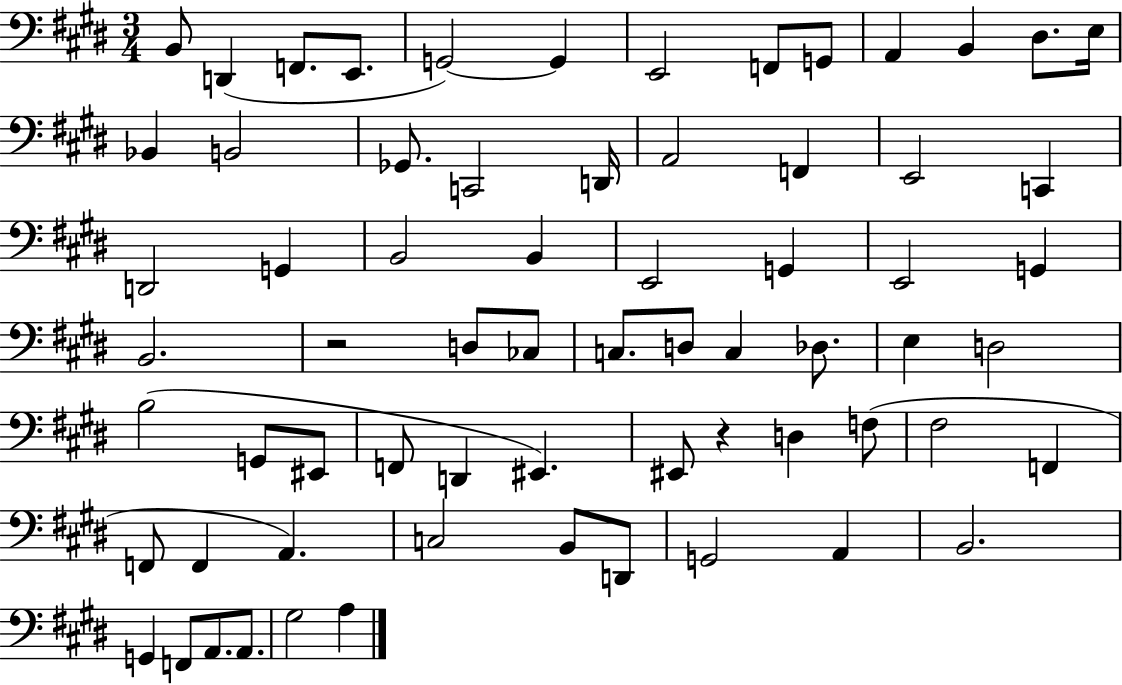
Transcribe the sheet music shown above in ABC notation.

X:1
T:
M:3/4
L:1/8
K:E clef=bass
B,, (=D,,2 =F,,3/2 E,,3/2 | =G,,4-) =G,,2 | E,,4 =F,, =G,, | A,,2 B,,2 D,3/2 E,/2 |
_B,,2 =B,,4 | _G,,3/2 =C,,4 =D,,/2 | A,,4 =F,,2 | E,,4 =C,,2 |
=D,,4 =G,,2 | B,,4 B,,2 | E,,4 =G,,2 | E,,4 =G,,2 |
B,,6 | z4 =D, _C, | =C,3/2 =D, =C,2 _D,3/2 | E,2 =D,4 |
(B,4 =G,, ^E,, | =F,, =D,,2 ^E,,3) | ^E,, z2 =D,2 (=F, | F,4 =F,,2 |
=F,, =F,,2 A,,3) | =C,4 B,, =D,, | =G,,4 A,,2 | B,,6 |
=G,,2 =F,, A,,3/2 A,,3/2 | G,4 A,2 |]